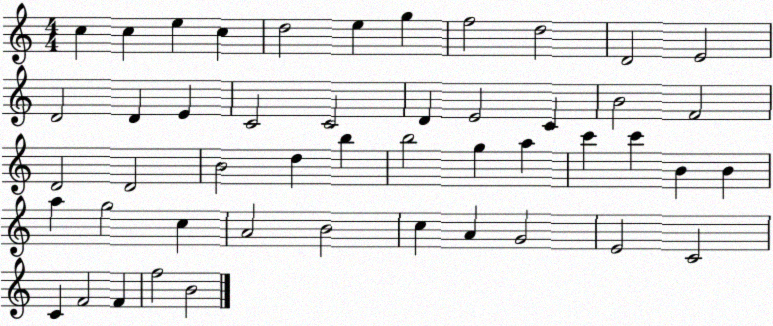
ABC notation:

X:1
T:
M:4/4
L:1/8
K:C
c2 c2 e2 c2 | d4 e2 g2 | f4 d4 | D4 E4 |
D4 D2 E2 | C4 C4 | D2 E4 C2 | B4 F4 |
D4 D4 | B4 d2 b2 | b4 g2 a2 | c'2 c'2 B2 B2 |
a2 g4 c2 | A4 B4 | c2 A2 G4 | E4 C4 |
C2 F4 F2 | f4 B4 |]